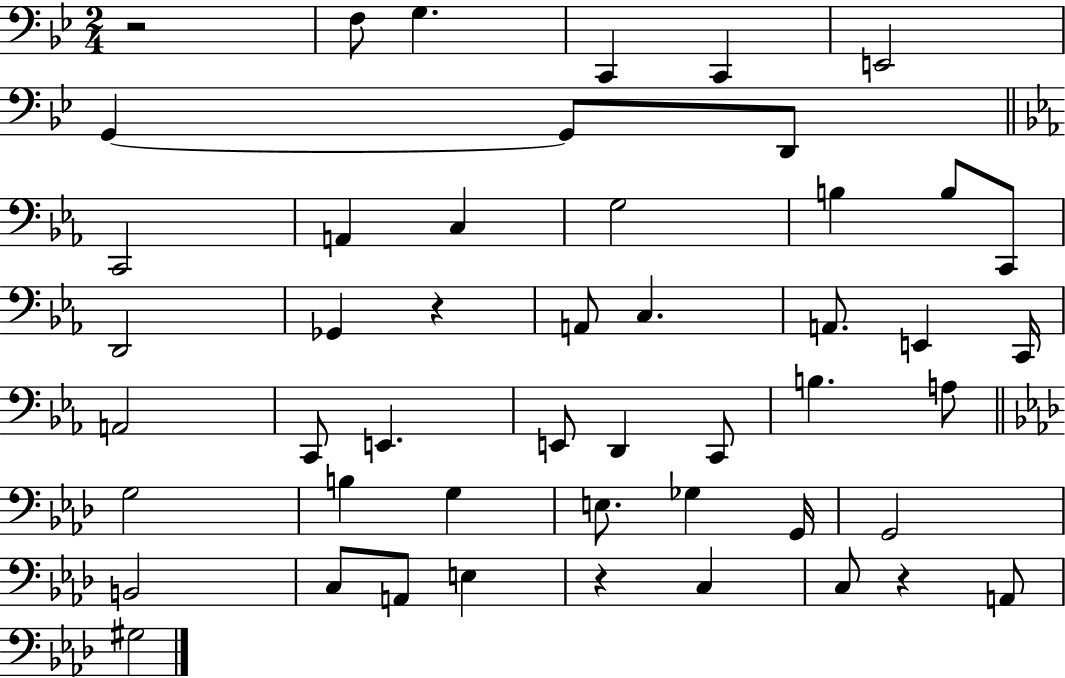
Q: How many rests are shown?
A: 4